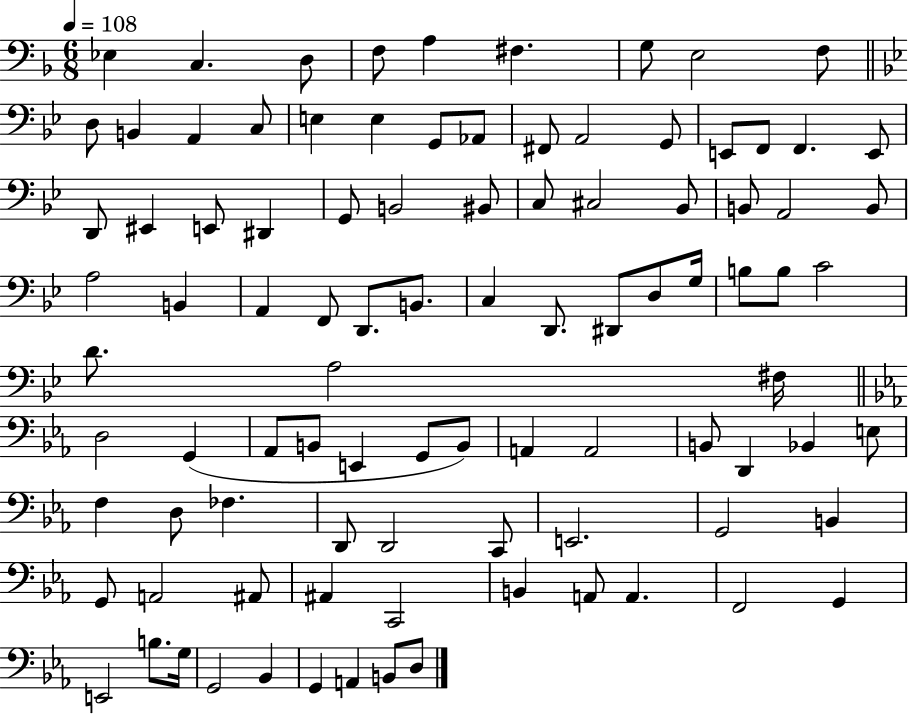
{
  \clef bass
  \numericTimeSignature
  \time 6/8
  \key f \major
  \tempo 4 = 108
  ees4 c4. d8 | f8 a4 fis4. | g8 e2 f8 | \bar "||" \break \key bes \major d8 b,4 a,4 c8 | e4 e4 g,8 aes,8 | fis,8 a,2 g,8 | e,8 f,8 f,4. e,8 | \break d,8 eis,4 e,8 dis,4 | g,8 b,2 bis,8 | c8 cis2 bes,8 | b,8 a,2 b,8 | \break a2 b,4 | a,4 f,8 d,8. b,8. | c4 d,8. dis,8 d8 g16 | b8 b8 c'2 | \break d'8. a2 fis16 | \bar "||" \break \key ees \major d2 g,4( | aes,8 b,8 e,4 g,8 b,8) | a,4 a,2 | b,8 d,4 bes,4 e8 | \break f4 d8 fes4. | d,8 d,2 c,8 | e,2. | g,2 b,4 | \break g,8 a,2 ais,8 | ais,4 c,2 | b,4 a,8 a,4. | f,2 g,4 | \break e,2 b8. g16 | g,2 bes,4 | g,4 a,4 b,8 d8 | \bar "|."
}